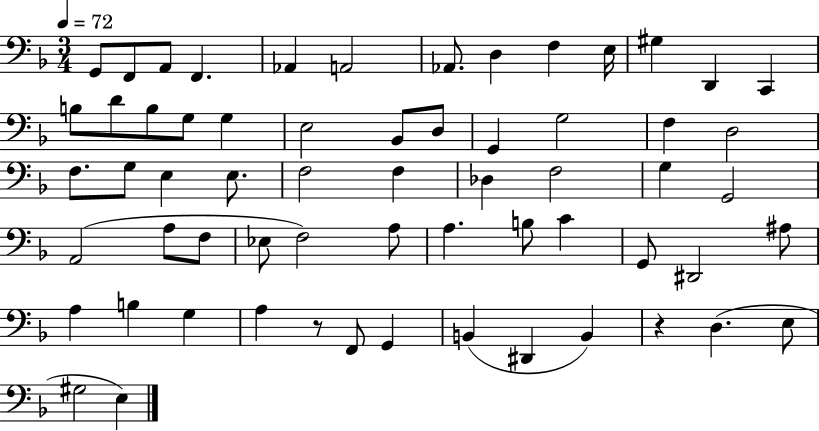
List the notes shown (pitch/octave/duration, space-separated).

G2/e F2/e A2/e F2/q. Ab2/q A2/h Ab2/e. D3/q F3/q E3/s G#3/q D2/q C2/q B3/e D4/e B3/e G3/e G3/q E3/h Bb2/e D3/e G2/q G3/h F3/q D3/h F3/e. G3/e E3/q E3/e. F3/h F3/q Db3/q F3/h G3/q G2/h A2/h A3/e F3/e Eb3/e F3/h A3/e A3/q. B3/e C4/q G2/e D#2/h A#3/e A3/q B3/q G3/q A3/q R/e F2/e G2/q B2/q D#2/q B2/q R/q D3/q. E3/e G#3/h E3/q